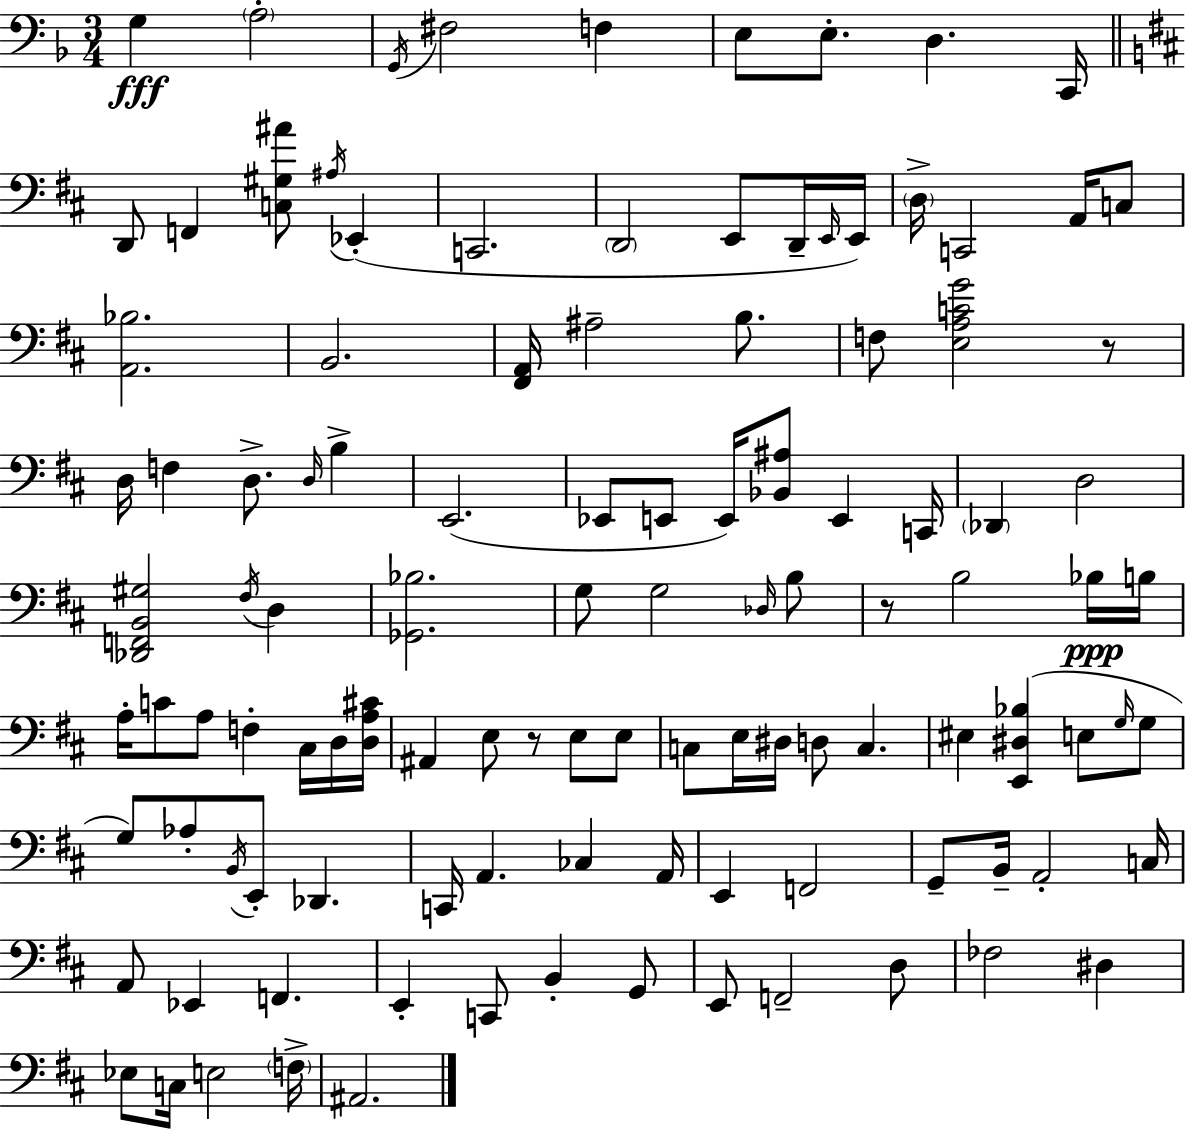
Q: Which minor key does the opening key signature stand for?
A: D minor